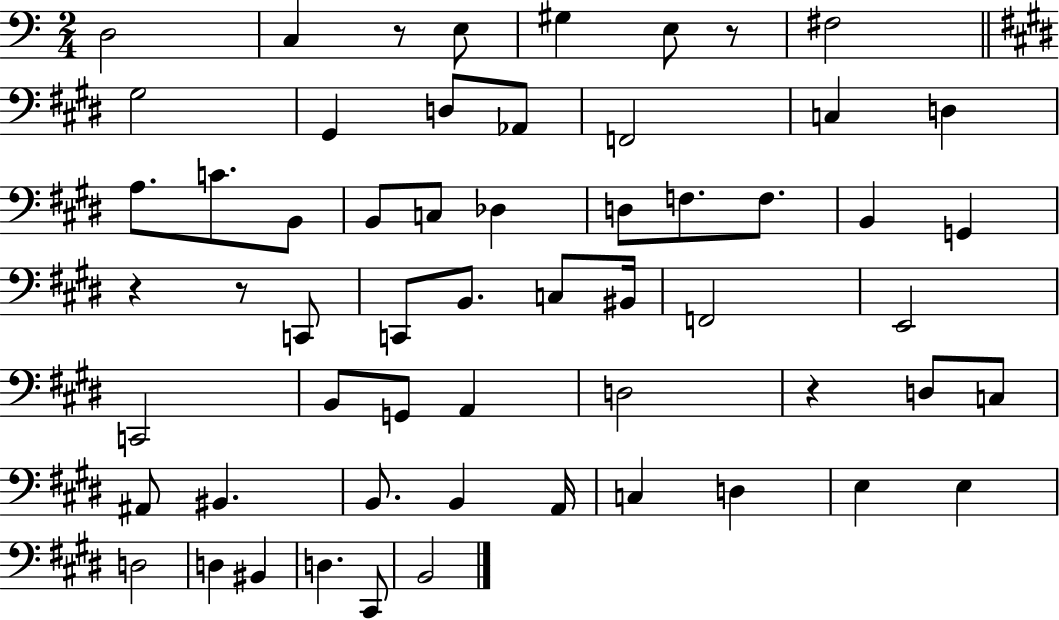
{
  \clef bass
  \numericTimeSignature
  \time 2/4
  \key c \major
  d2 | c4 r8 e8 | gis4 e8 r8 | fis2 | \break \bar "||" \break \key e \major gis2 | gis,4 d8 aes,8 | f,2 | c4 d4 | \break a8. c'8. b,8 | b,8 c8 des4 | d8 f8. f8. | b,4 g,4 | \break r4 r8 c,8 | c,8 b,8. c8 bis,16 | f,2 | e,2 | \break c,2 | b,8 g,8 a,4 | d2 | r4 d8 c8 | \break ais,8 bis,4. | b,8. b,4 a,16 | c4 d4 | e4 e4 | \break d2 | d4 bis,4 | d4. cis,8 | b,2 | \break \bar "|."
}